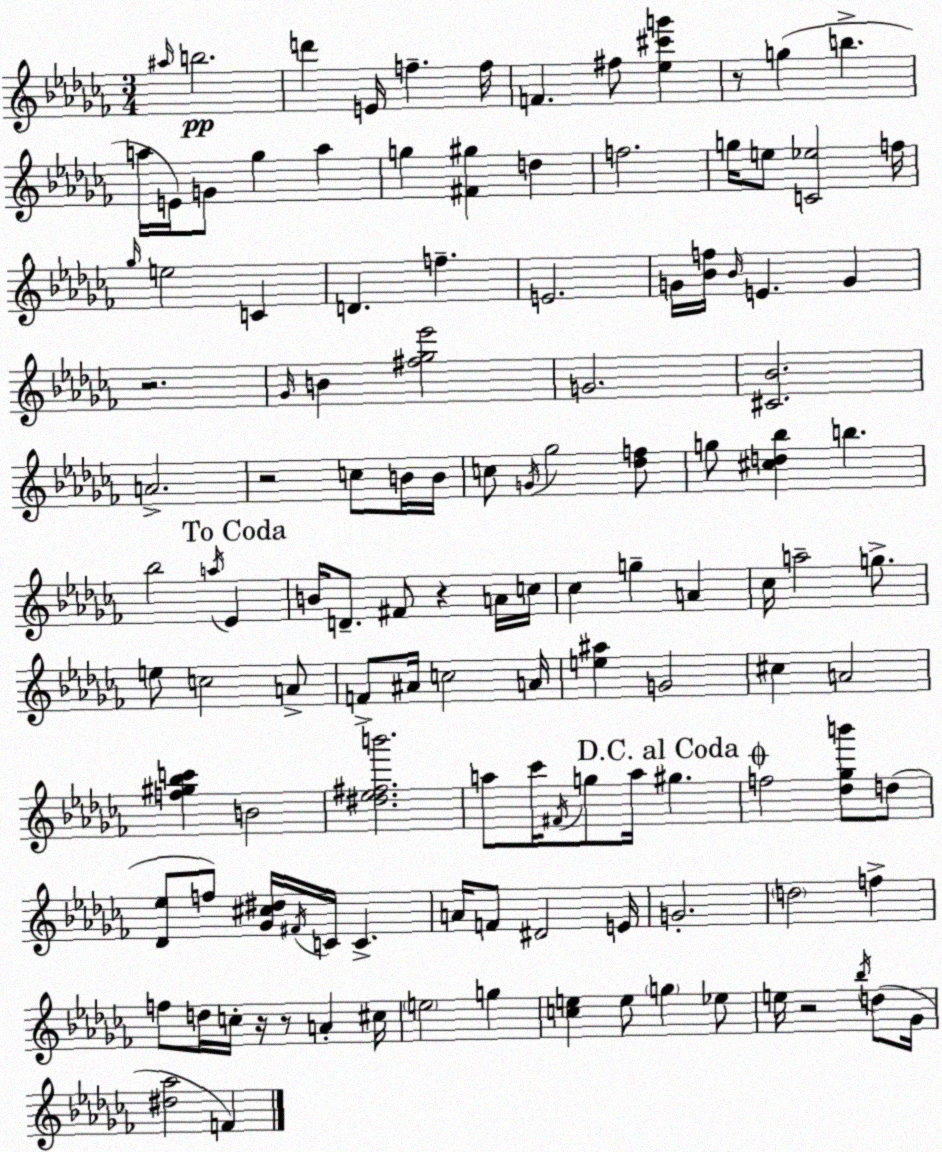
X:1
T:
M:3/4
L:1/8
K:Abm
{^a/2} !pp!=b6 | =d'2 =E/2 !tenuto!=f3 =f/2 | =F3 ^f [e^c'=g']2 | z (=g2 !accent!=b3 |
=a/2 =E/2) =G _g2 =a2 | =g2 [^F^g]2 =d2 | =f6 | =g/2 =e [=C_e]4 =f/2 |
{g/2} =e4 =C2 | =D3 !tenuto!=f3 | =E6 | =G/2 [B=f]/2 {B/2} =E3 =G2 |
z6 | {G/2} =B2 [^fge']4 | =G6 | [^CB]6 |
!accent!=A6 | z4 =c =B/2 =B/2 | =c {/=G/2} _g4 [d=f] | =g [^c=db]2 =b3 |
b4 {/=a/2} E2 "^To Coda"| =B/2 !tenuto!=D3/2 ^F z2 =A/2 =c/2 | c2 !tenuto!=g2 =A2 | c/2 !tenuto!=a4 !accent!=g3/2 |
=e =c4 !accent!=A | !accent!=F ^A/2 =c4 =A/2 | [=e^a]2 =G4 | ^c2 =A4 |
[=f^gb=c']2 =B4 | [^de^f=b']6 | =a c'/2 {/^F/2} =g =a/2 ^g3 "^D.C. al Coda"| !coda!=f4 [dg=b'] (=d |
[De] =f) [G^c^d]/2 {/^F/2} =C/2 !accent!=C3 | =A/2 =F ^D4 =E/2 | .=G6 | =d4 !accent!=f2 |
=f =d/2 .=c/2 z/2 z .=A2 ^c/2 | =e4 =g2 | [=c=e]2 =e =g2 _e | =e/2 z4 {/b/2} (=d G/2 |
[^da]4 =F2) |]